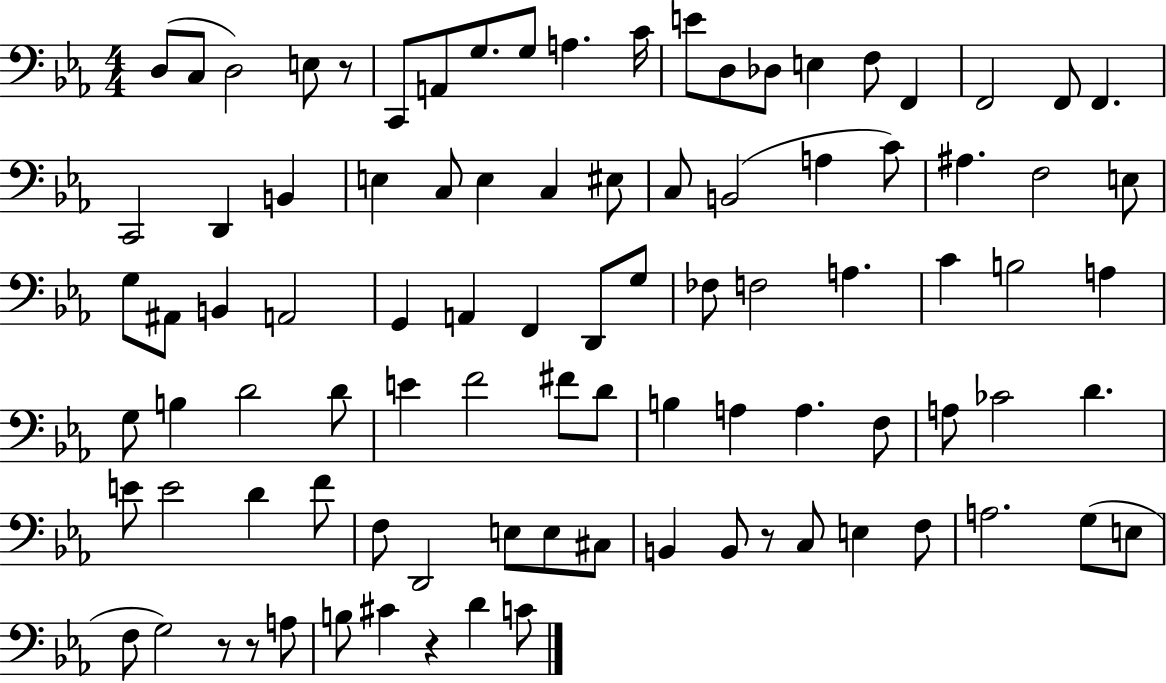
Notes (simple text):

D3/e C3/e D3/h E3/e R/e C2/e A2/e G3/e. G3/e A3/q. C4/s E4/e D3/e Db3/e E3/q F3/e F2/q F2/h F2/e F2/q. C2/h D2/q B2/q E3/q C3/e E3/q C3/q E#3/e C3/e B2/h A3/q C4/e A#3/q. F3/h E3/e G3/e A#2/e B2/q A2/h G2/q A2/q F2/q D2/e G3/e Fb3/e F3/h A3/q. C4/q B3/h A3/q G3/e B3/q D4/h D4/e E4/q F4/h F#4/e D4/e B3/q A3/q A3/q. F3/e A3/e Cb4/h D4/q. E4/e E4/h D4/q F4/e F3/e D2/h E3/e E3/e C#3/e B2/q B2/e R/e C3/e E3/q F3/e A3/h. G3/e E3/e F3/e G3/h R/e R/e A3/e B3/e C#4/q R/q D4/q C4/e